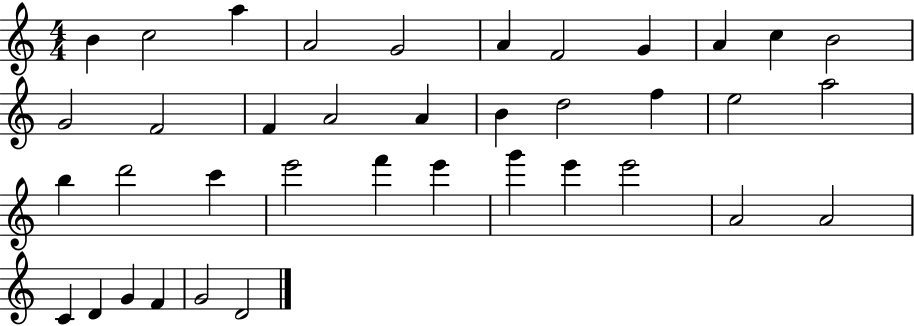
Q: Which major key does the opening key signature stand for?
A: C major